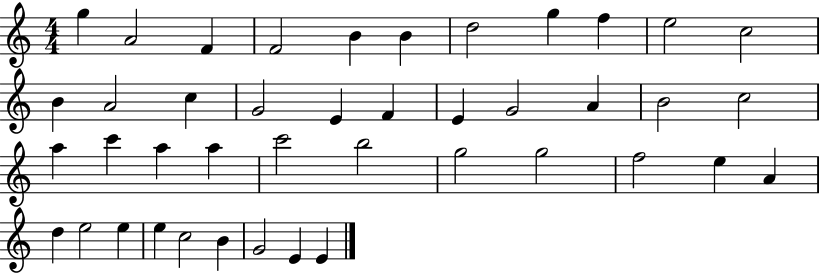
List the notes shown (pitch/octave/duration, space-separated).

G5/q A4/h F4/q F4/h B4/q B4/q D5/h G5/q F5/q E5/h C5/h B4/q A4/h C5/q G4/h E4/q F4/q E4/q G4/h A4/q B4/h C5/h A5/q C6/q A5/q A5/q C6/h B5/h G5/h G5/h F5/h E5/q A4/q D5/q E5/h E5/q E5/q C5/h B4/q G4/h E4/q E4/q